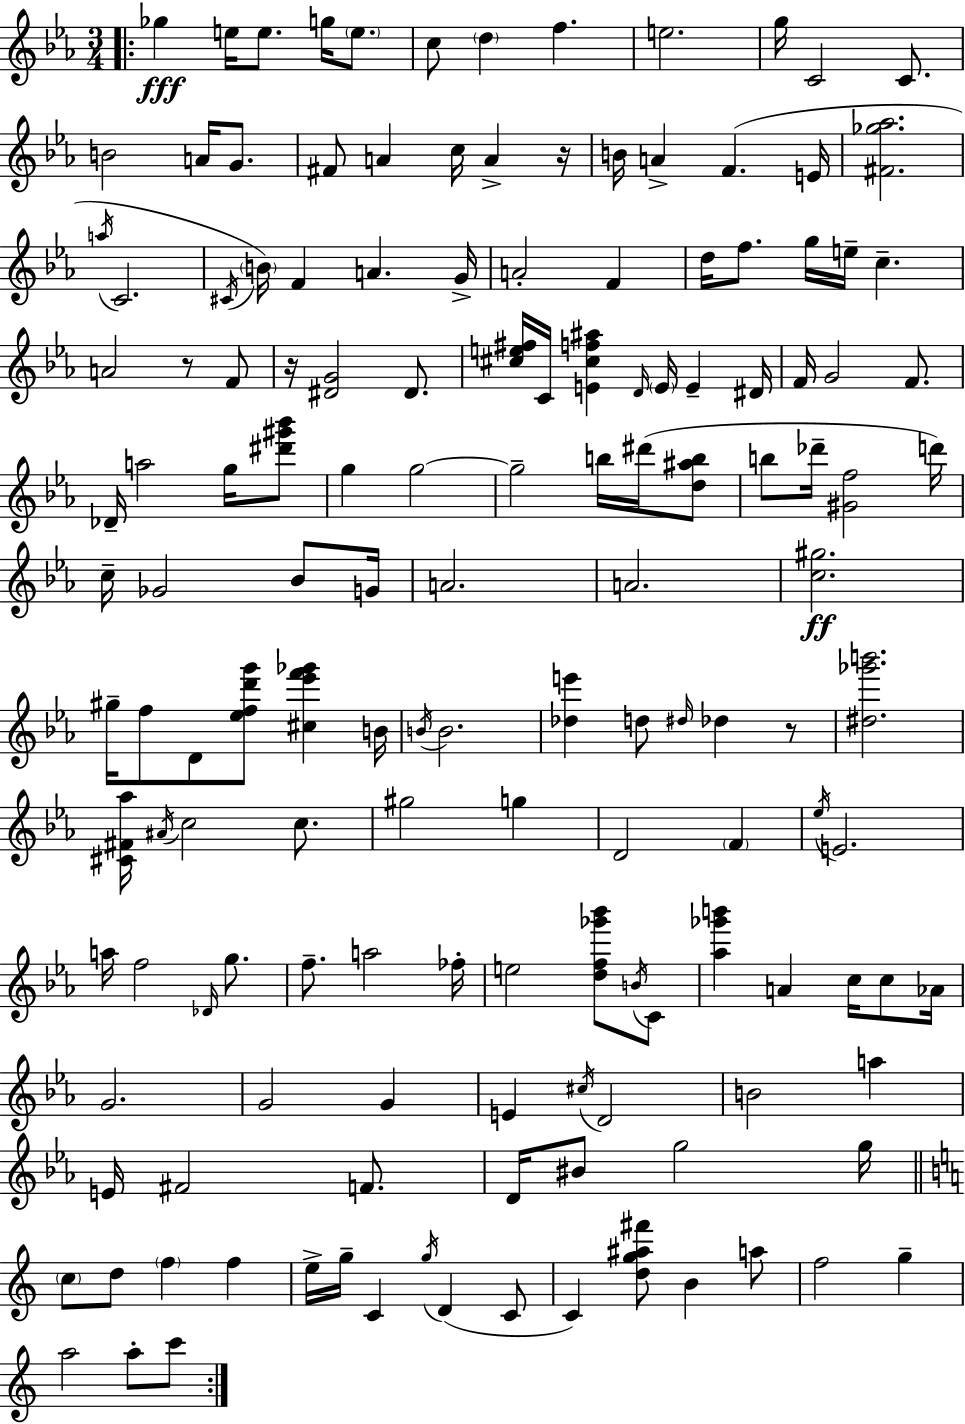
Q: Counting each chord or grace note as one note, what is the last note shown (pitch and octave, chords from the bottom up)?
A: C6